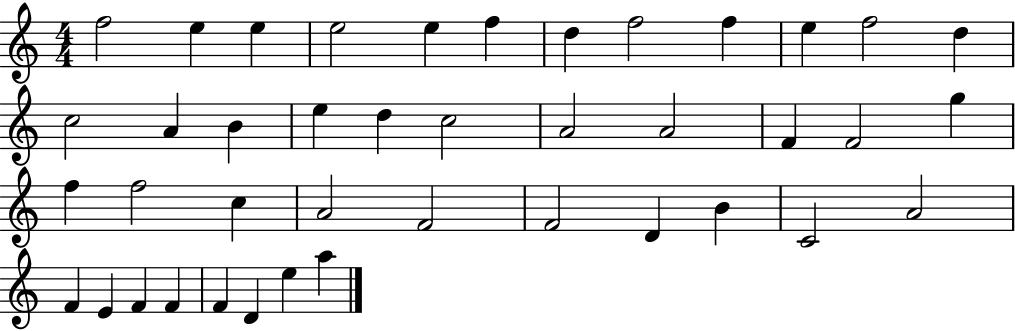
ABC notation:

X:1
T:
M:4/4
L:1/8
K:C
f4 e2 e2 | e4 e2 f2 | d2 f4 f2 | e2 f4 d2 |
c4 A2 B2 | e2 d2 c4 | A4 A4 | F2 F4 g2 |
f2 f4 c2 | A4 F4 | F4 D2 B2 | C4 A4 |
F2 E2 F2 F2 | F2 D2 e2 a2 |]